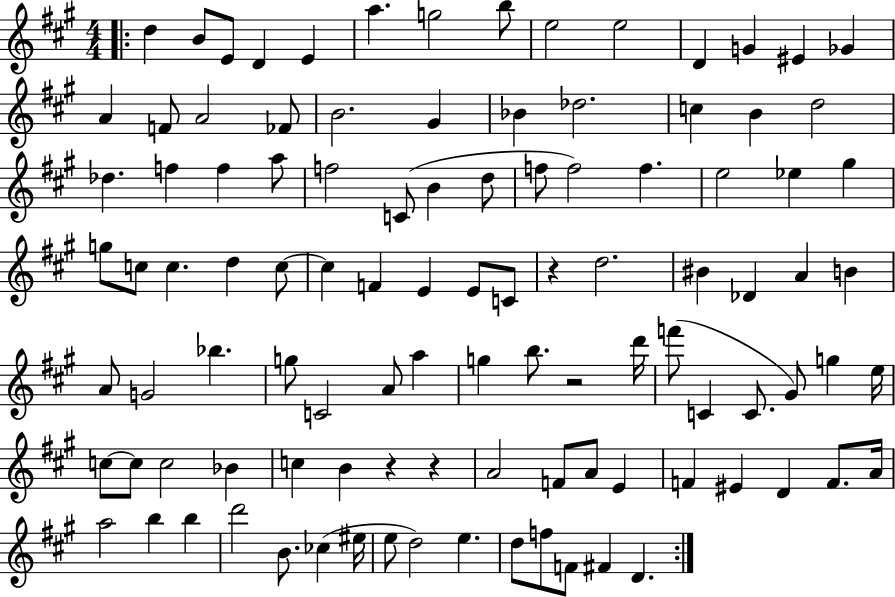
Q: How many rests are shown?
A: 4